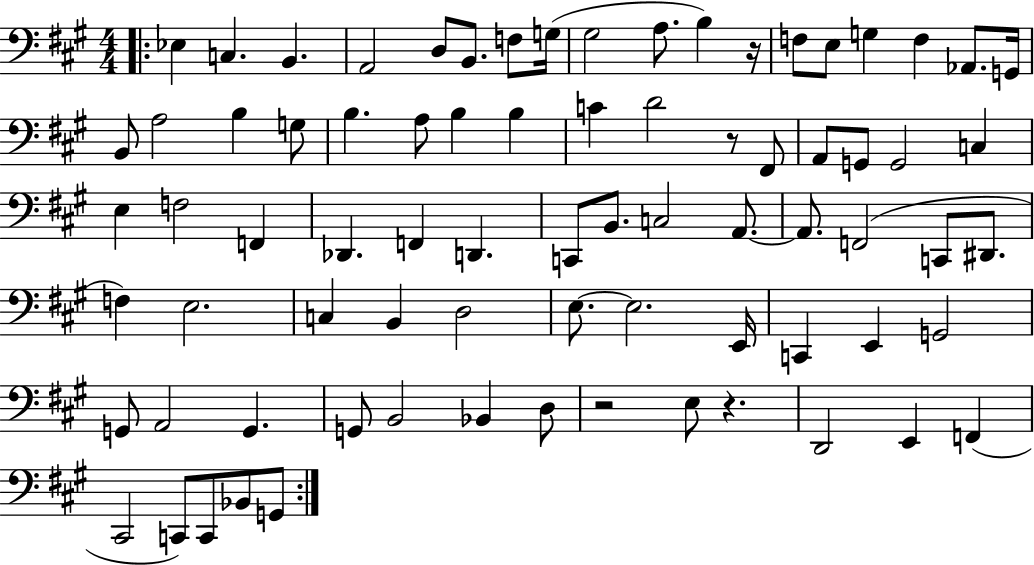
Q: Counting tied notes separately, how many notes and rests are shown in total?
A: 77